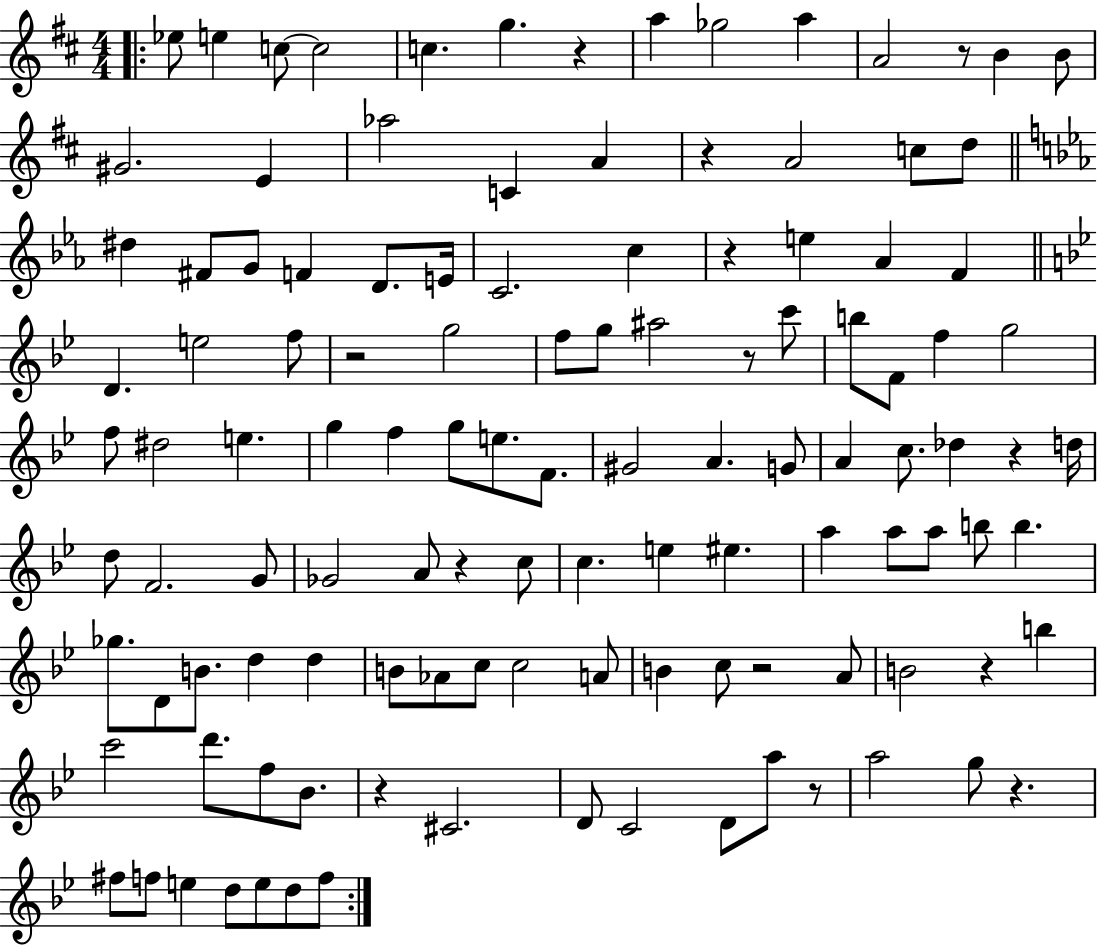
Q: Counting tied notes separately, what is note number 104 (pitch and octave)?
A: D5